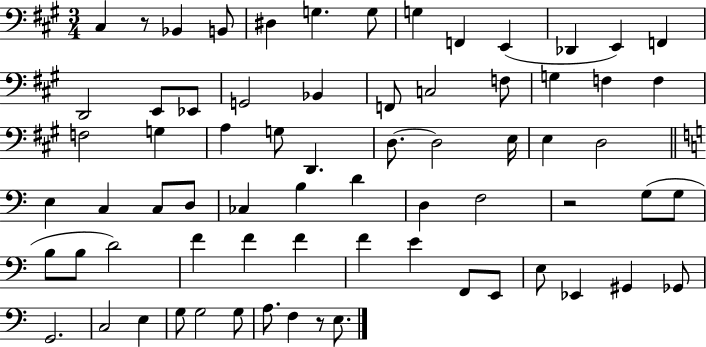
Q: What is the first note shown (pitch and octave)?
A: C#3